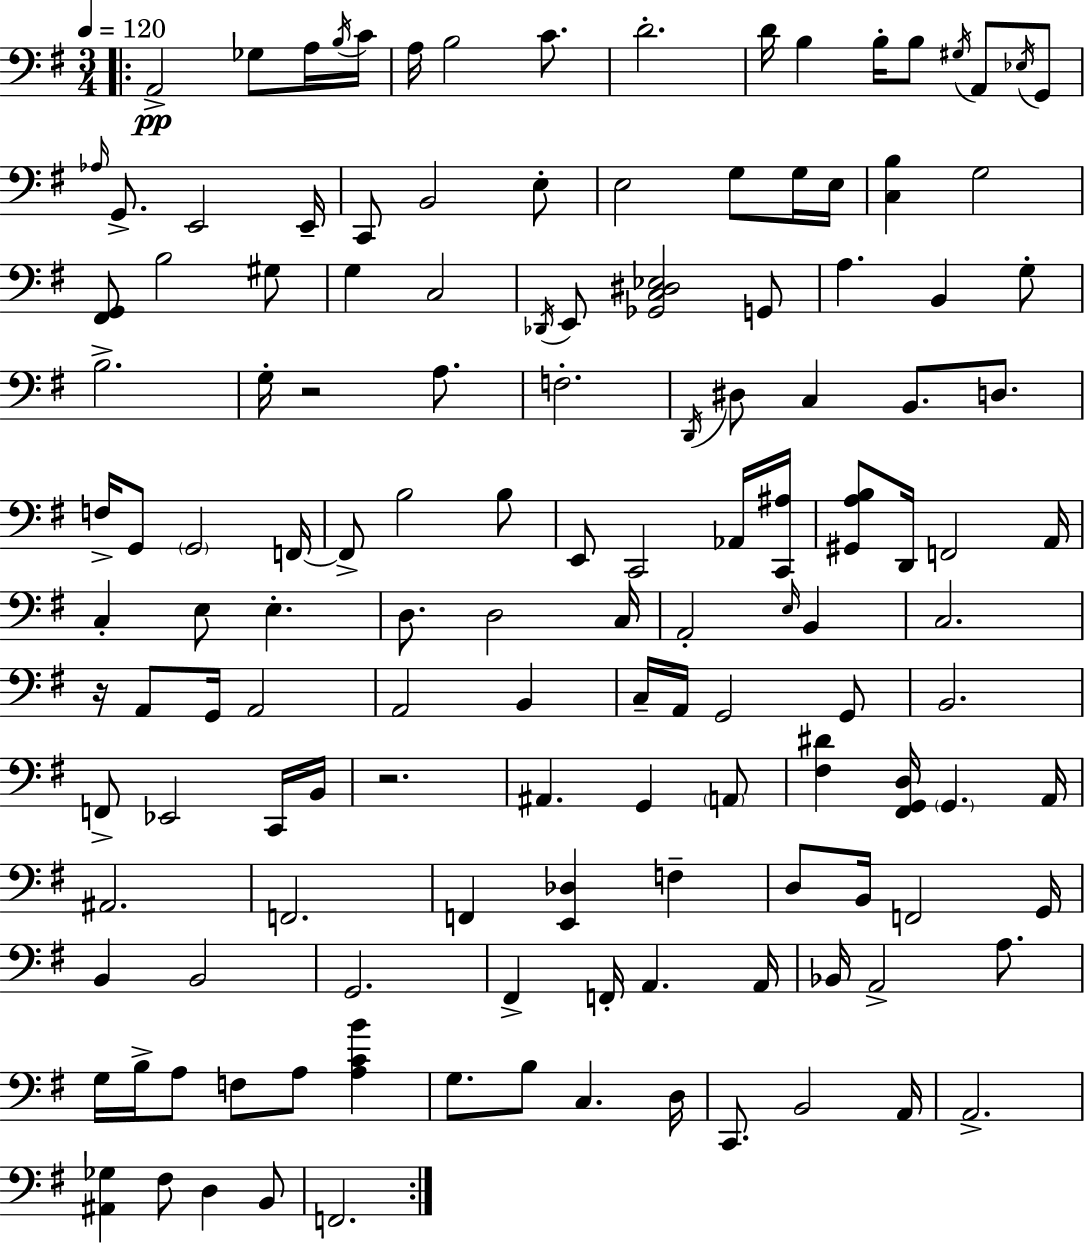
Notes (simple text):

A2/h Gb3/e A3/s {B3/s} C4/s A3/s B3/h C4/e. D4/h. D4/s B3/q B3/s B3/e {G#3/s} A2/e {Eb3/s} G2/e {Ab3/s} G2/e. E2/h E2/s C2/e B2/h E3/e E3/h G3/e G3/s E3/s [C3,B3]/q G3/h [F#2,G2]/e B3/h G#3/e G3/q C3/h {Db2/s} E2/e [Gb2,C3,D#3,Eb3]/h G2/e A3/q. B2/q G3/e B3/h. G3/s R/h A3/e. F3/h. {D2/s} D#3/e C3/q B2/e. D3/e. F3/s G2/e G2/h F2/s F2/e B3/h B3/e E2/e C2/h Ab2/s [C2,A#3]/s [G#2,A3,B3]/e D2/s F2/h A2/s C3/q E3/e E3/q. D3/e. D3/h C3/s A2/h {E3/s} B2/q C3/h. R/s A2/e G2/s A2/h A2/h B2/q C3/s A2/s G2/h G2/e B2/h. F2/e Eb2/h C2/s B2/s R/h. A#2/q. G2/q A2/e [F#3,D#4]/q [F#2,G2,D3]/s G2/q. A2/s A#2/h. F2/h. F2/q [E2,Db3]/q F3/q D3/e B2/s F2/h G2/s B2/q B2/h G2/h. F#2/q F2/s A2/q. A2/s Bb2/s A2/h A3/e. G3/s B3/s A3/e F3/e A3/e [A3,C4,B4]/q G3/e. B3/e C3/q. D3/s C2/e. B2/h A2/s A2/h. [A#2,Gb3]/q F#3/e D3/q B2/e F2/h.